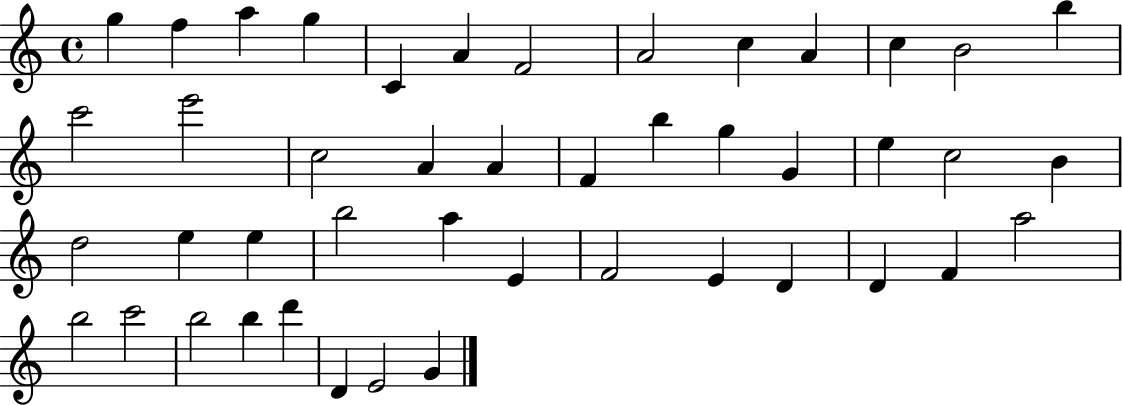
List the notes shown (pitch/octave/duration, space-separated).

G5/q F5/q A5/q G5/q C4/q A4/q F4/h A4/h C5/q A4/q C5/q B4/h B5/q C6/h E6/h C5/h A4/q A4/q F4/q B5/q G5/q G4/q E5/q C5/h B4/q D5/h E5/q E5/q B5/h A5/q E4/q F4/h E4/q D4/q D4/q F4/q A5/h B5/h C6/h B5/h B5/q D6/q D4/q E4/h G4/q